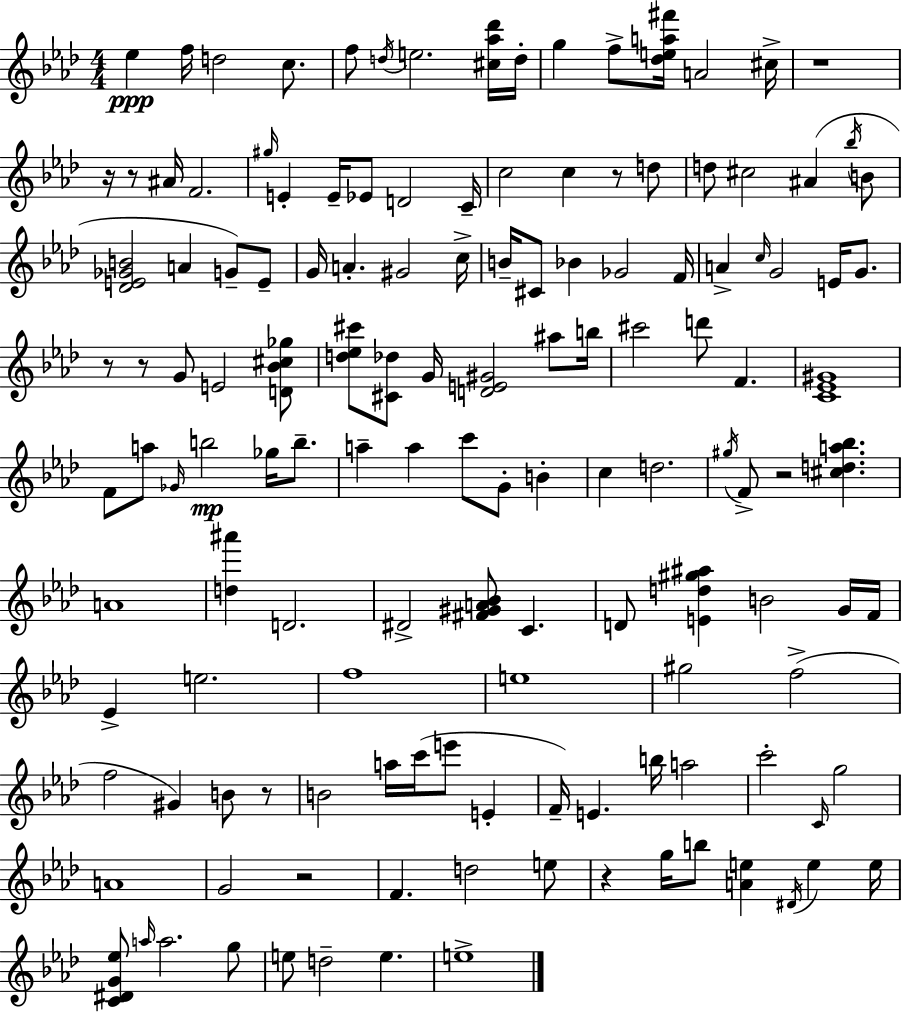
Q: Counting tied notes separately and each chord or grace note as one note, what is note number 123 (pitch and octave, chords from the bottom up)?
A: A5